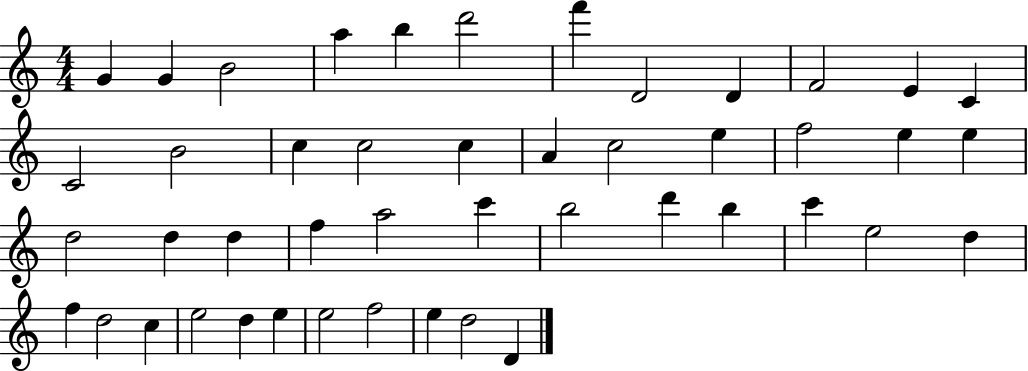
G4/q G4/q B4/h A5/q B5/q D6/h F6/q D4/h D4/q F4/h E4/q C4/q C4/h B4/h C5/q C5/h C5/q A4/q C5/h E5/q F5/h E5/q E5/q D5/h D5/q D5/q F5/q A5/h C6/q B5/h D6/q B5/q C6/q E5/h D5/q F5/q D5/h C5/q E5/h D5/q E5/q E5/h F5/h E5/q D5/h D4/q